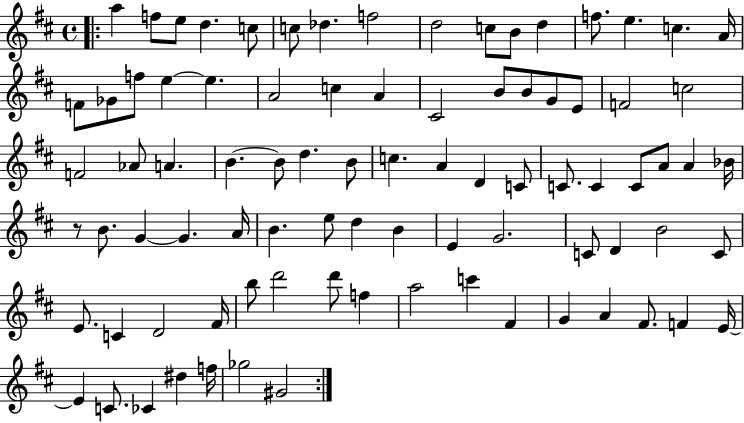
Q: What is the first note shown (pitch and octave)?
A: A5